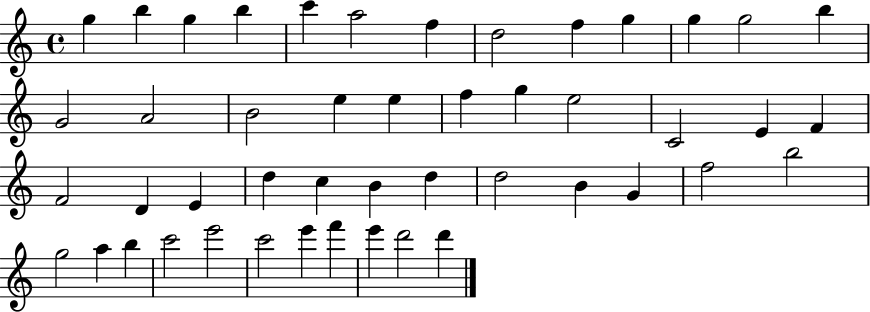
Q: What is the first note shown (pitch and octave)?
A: G5